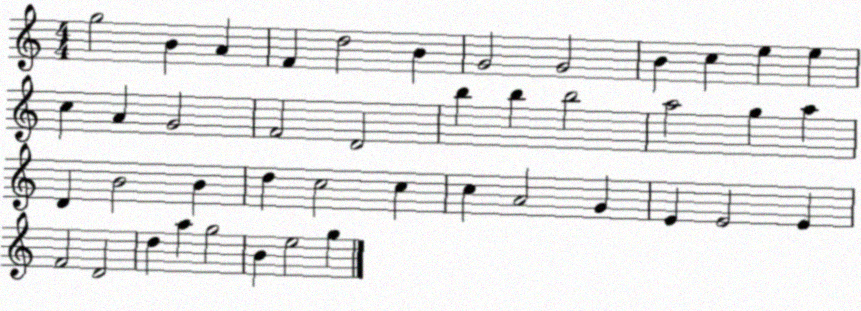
X:1
T:
M:4/4
L:1/8
K:C
g4 B2 A2 | F2 d4 B2 | G4 G4 | B2 c2 e2 e2 |
c2 A2 G4 | F4 D4 | b2 b2 b4 | a4 g2 a2 |
D2 B4 B2 | d2 c4 c2 | c2 A4 G2 | E2 E4 E2 |
F4 D4 | d2 a2 g4 | B2 e4 g2 |]